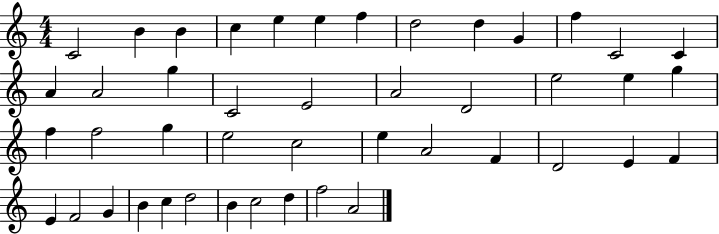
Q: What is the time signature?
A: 4/4